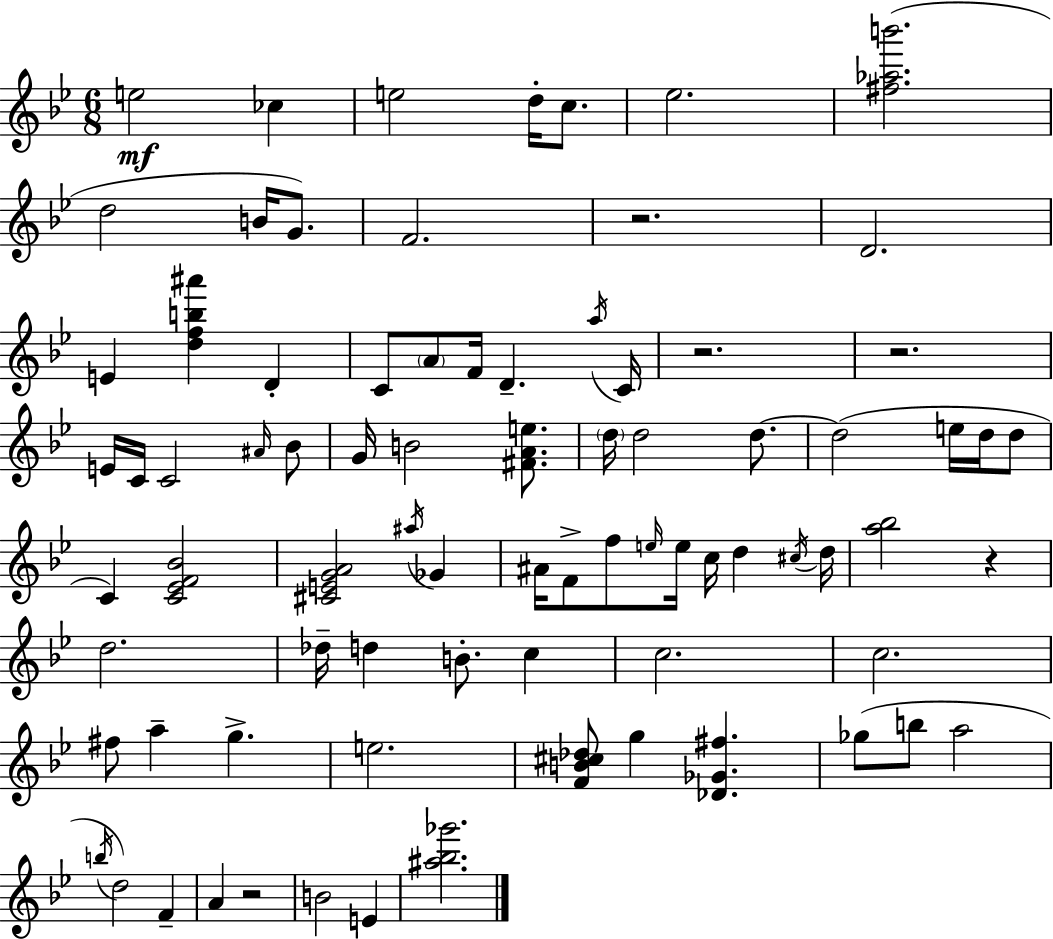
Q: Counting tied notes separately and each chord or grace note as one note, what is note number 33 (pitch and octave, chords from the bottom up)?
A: D5